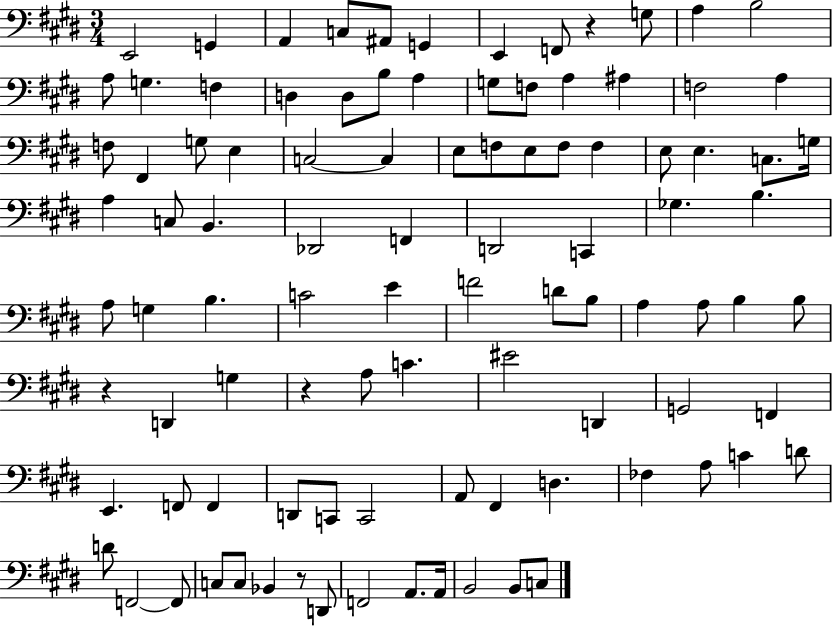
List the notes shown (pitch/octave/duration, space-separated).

E2/h G2/q A2/q C3/e A#2/e G2/q E2/q F2/e R/q G3/e A3/q B3/h A3/e G3/q. F3/q D3/q D3/e B3/e A3/q G3/e F3/e A3/q A#3/q F3/h A3/q F3/e F#2/q G3/e E3/q C3/h C3/q E3/e F3/e E3/e F3/e F3/q E3/e E3/q. C3/e. G3/s A3/q C3/e B2/q. Db2/h F2/q D2/h C2/q Gb3/q. B3/q. A3/e G3/q B3/q. C4/h E4/q F4/h D4/e B3/e A3/q A3/e B3/q B3/e R/q D2/q G3/q R/q A3/e C4/q. E#4/h D2/q G2/h F2/q E2/q. F2/e F2/q D2/e C2/e C2/h A2/e F#2/q D3/q. Fb3/q A3/e C4/q D4/e D4/e F2/h F2/e C3/e C3/e Bb2/q R/e D2/e F2/h A2/e. A2/s B2/h B2/e C3/e